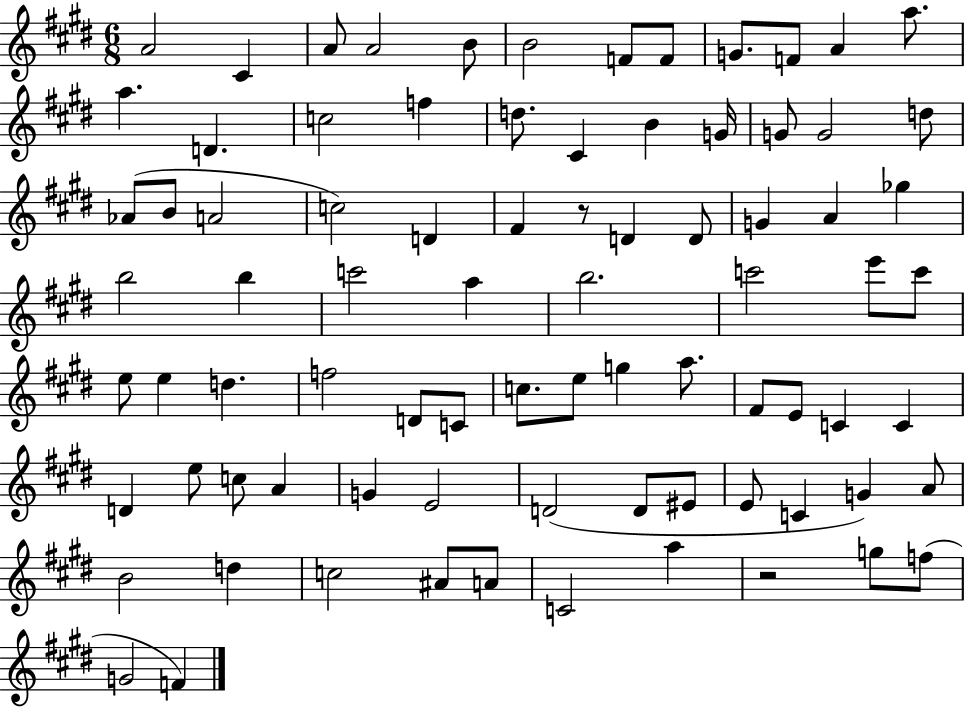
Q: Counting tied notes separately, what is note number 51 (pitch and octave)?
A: G5